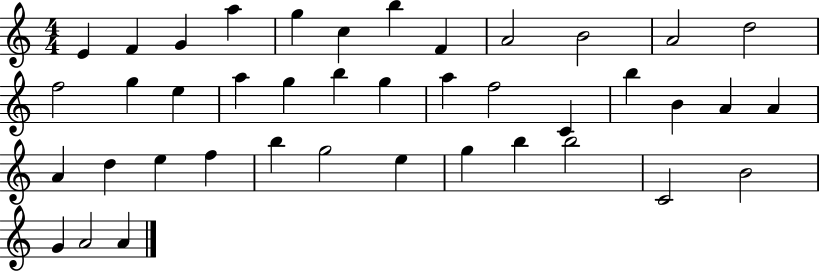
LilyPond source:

{
  \clef treble
  \numericTimeSignature
  \time 4/4
  \key c \major
  e'4 f'4 g'4 a''4 | g''4 c''4 b''4 f'4 | a'2 b'2 | a'2 d''2 | \break f''2 g''4 e''4 | a''4 g''4 b''4 g''4 | a''4 f''2 c'4 | b''4 b'4 a'4 a'4 | \break a'4 d''4 e''4 f''4 | b''4 g''2 e''4 | g''4 b''4 b''2 | c'2 b'2 | \break g'4 a'2 a'4 | \bar "|."
}